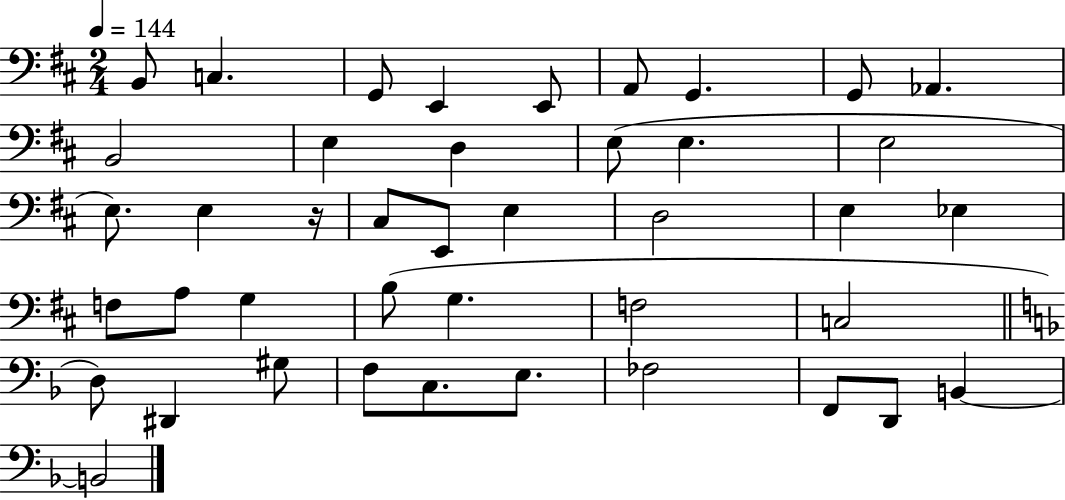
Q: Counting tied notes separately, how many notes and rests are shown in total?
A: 42